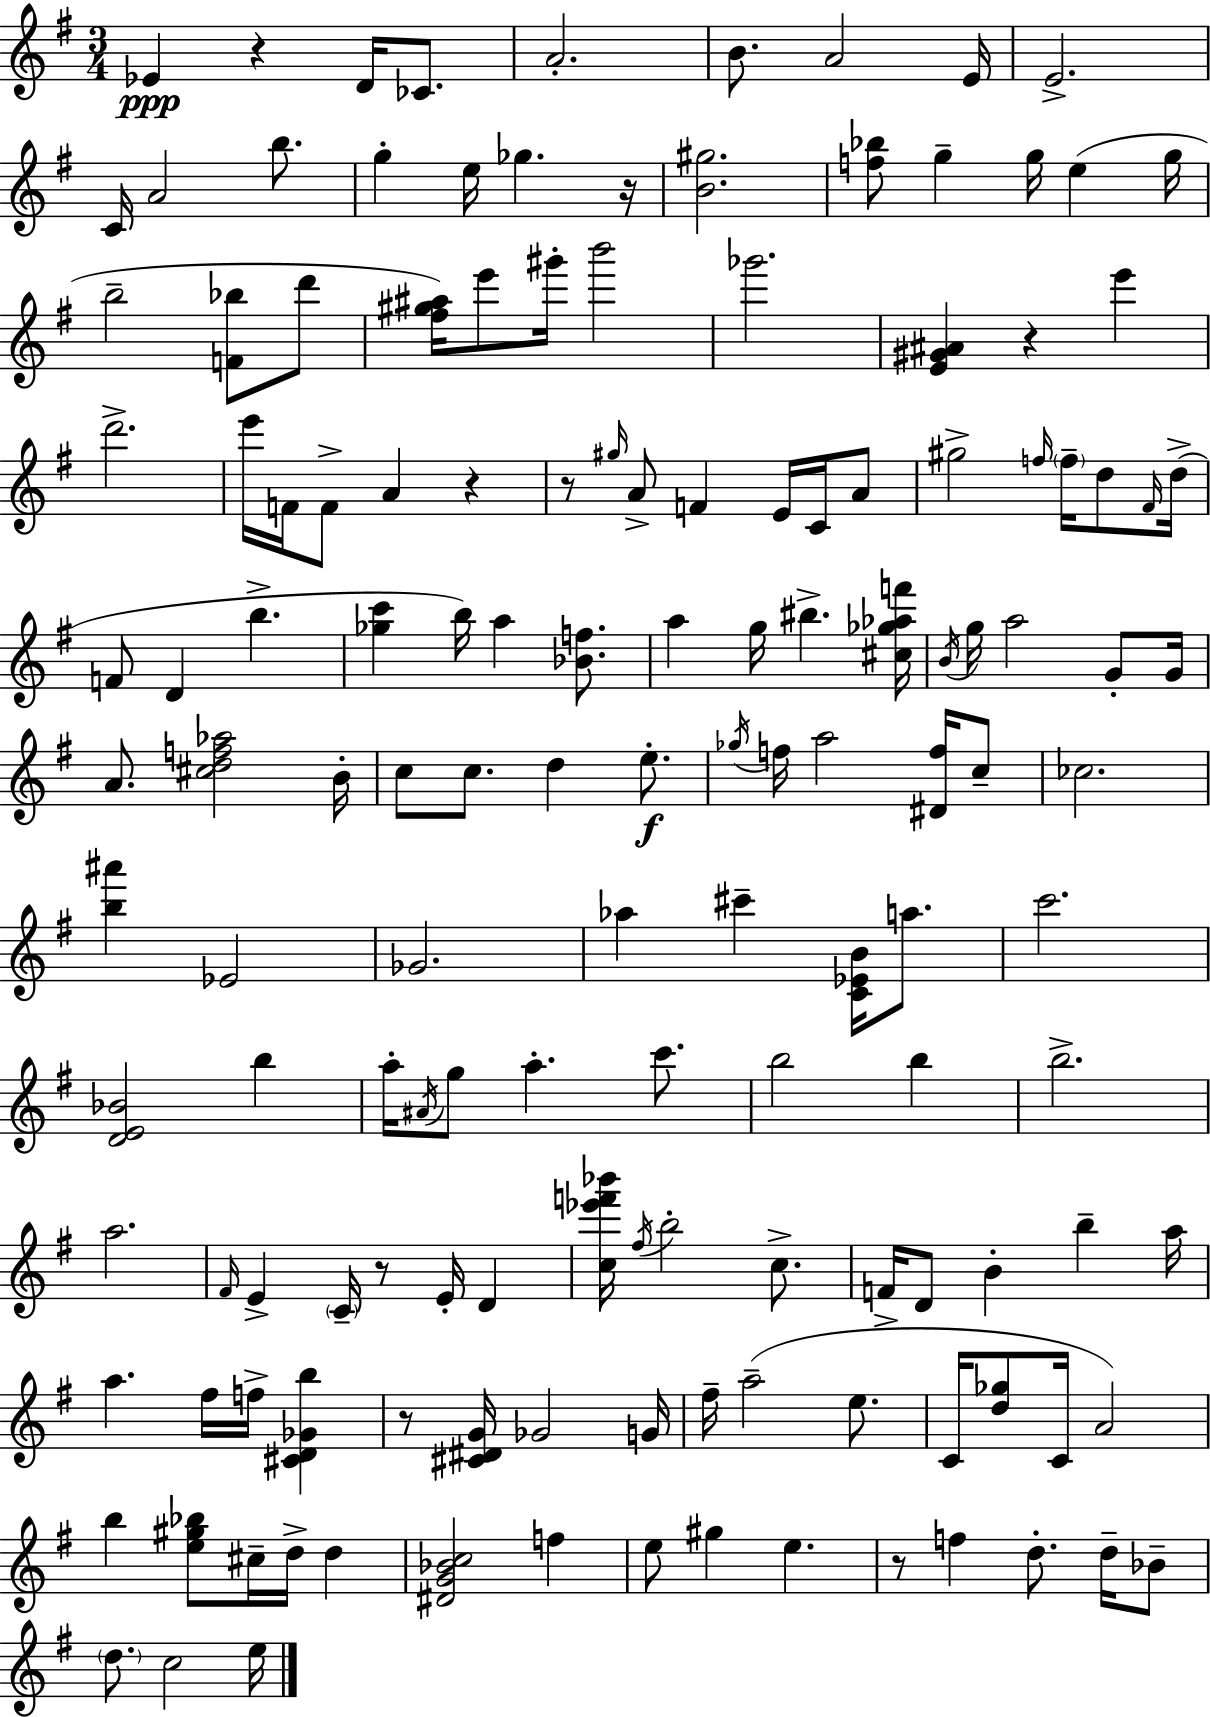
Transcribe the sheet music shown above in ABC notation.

X:1
T:
M:3/4
L:1/8
K:G
!ppp!_E2 z2 D/2 _C3/2 | .A6 | B3/2 A4 E/2 | !accent!E6 |
C/2 A4 b3/2 | .g2 e/2 _g3 z/2 | [B^g]6 | [=f_b] !tenuto!g2 g/2 (e2 g/2 |
!tenuto!b4 [=F_b] d' | [f^g^a]/2) e' .^g'/2 b'4 | _g'6 | [E^G^A]2 z2 e'2 |
!accent!d'6 | e'/2 =F/2 !accent!=F A2 z2 | z {^g/2} !accent!A =F2 E/2 C/2 A | !accent!^g4 {=f/2} !tenuto!=f/2 d {^F/2} (!accent!d/2 |
=F D2 !accent!b3 | [_gc']2 b/2) a2 [_B=f]3/2 | a2 g/2 !accent!^b3 [^c_g_a=f']/2 | {/B/2} g/2 a4 .G G/2 |
A3/2 [^cd=f_a]4 .B/2 | c c3/2 d2 !f!.e3/2 | {/_g/2} =f/2 a4 [^D=f]/2 !tenuto!c | _c6 |
[b^a']2 _E4 | _G6 | _a2 !tenuto!^c'2 [=C_EB]/2 =a3/2 | c'6 |
[DE_B]4 =b2 | .a/2 {/^A/2} g .=a3 c'3/2 | b4 b2 | !accent!b6 |
a6 | {F/2} !accent!E2 !tenuto!C/2 z .E/2 D2 | [c_e'=f'_b']/2 {/^f/2} .=b4 !accent!c3/2 | !accent!=F/2 D .B2 !tenuto!b2 a/2 |
a3 f/2 !accent!=f/2 [^CD_Gb]2 | z [^C^DG]/2 _G4 =G/2 | !tenuto!f/2 (!tenuto!a4 e3/2 | C/2 [d_g] C/2 A4) |
b2 [e^g_b] !tenuto!^c/2 !accent!d/2 d2 | [^DG_Bc]4 =f2 | e ^g2 e3 | z =f2 .d3/2 !tenuto!d/2 !tenuto!_B |
d3/2 c4 e/2 |]